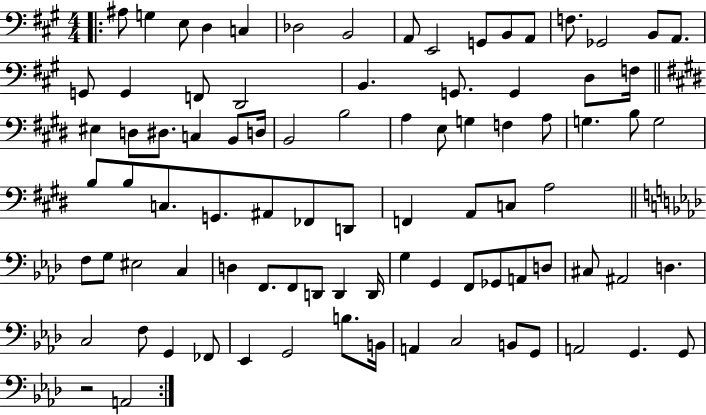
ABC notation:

X:1
T:
M:4/4
L:1/8
K:A clef=bass
|: ^A, =G,2 E, D,2 =C,2 | _D,4 B,,4 | A,, E,,4 =G,, B,, A,, | =F,3/2 _G,,4 B,, A,,3/2 |
=G,, =G,,2 =F,, D,,4 | B,,3 =G,,3/2 =G,,2 D, =F,/2 ||
K:E clef=bass
^E,2 =D, ^D,3/2 =C,2 B,, =D,/2 | B,,4 B,4 | A,2 E, =G,2 =F,2 A, | =G,3 B, =G,4 |
B, B, =C,3/2 =G,,3/2 ^A,, _F,, =D,, | =F,,2 A,, =C, A,4 ||
K:Ab clef=bass
F, G, ^E,4 C,2 | =D,2 F,,3/2 F,, =D,, =D,,2 =D,,/2 | G,2 G,,2 F,, _G,, =A,, =D, | ^C, ^A,,4 =D,3 |
C,4 F, G,,2 _F,, | E,,2 G,,4 =B,3/2 =B,,/2 | =A,,2 C,4 =B,, G,, | =A,,4 G,,3 G,, |
z4 =A,,4 :|